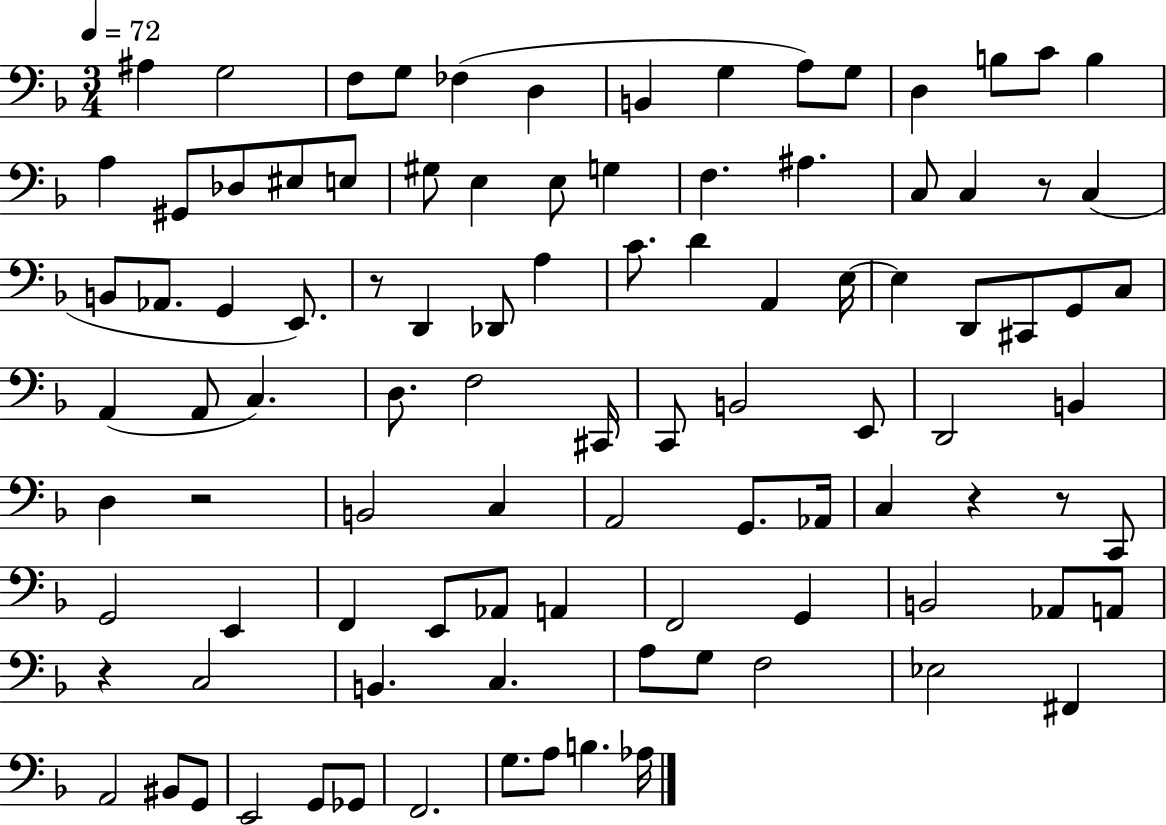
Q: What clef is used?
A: bass